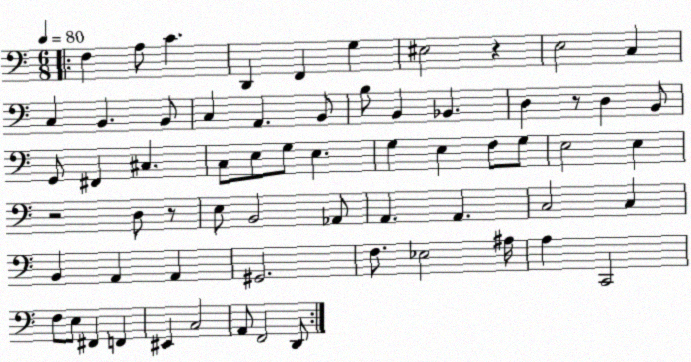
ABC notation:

X:1
T:
M:6/8
L:1/8
Q:1/4=80
K:C clef=bass
|: F,2 A, C3 | D,,2 F,,2 G,2 | ^E,4 z2 | E,4 C,2 |
C,2 B,,3 B,, | C,2 A,,3 B,, | B, B,,2 _B,,3 | D,2 z D,2 B,, |
G,, ^F,,2 ^C,3 | C, E, G, E,3 | G,2 E,2 F, G, | E,4 E,2 |
z4 D, z | E, B,,4 _A,, | A,,3 A,,3 | C,4 C,2 |
B,,2 A,,2 A,,2 | ^G,,6 | F,3/2 _E,4 ^A,/2 | A,2 C,,4 |
F, E, ^F,,2 =F,,2 | ^E,,2 C,4 | A,, F,,4 D,, :|